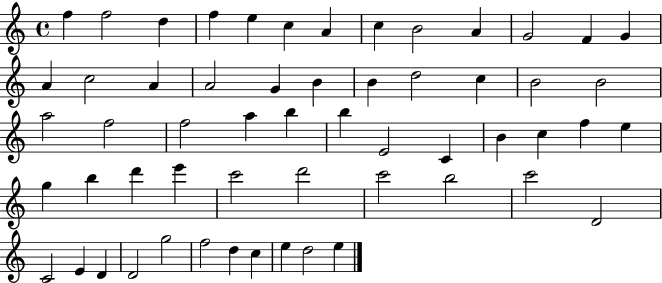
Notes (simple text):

F5/q F5/h D5/q F5/q E5/q C5/q A4/q C5/q B4/h A4/q G4/h F4/q G4/q A4/q C5/h A4/q A4/h G4/q B4/q B4/q D5/h C5/q B4/h B4/h A5/h F5/h F5/h A5/q B5/q B5/q E4/h C4/q B4/q C5/q F5/q E5/q G5/q B5/q D6/q E6/q C6/h D6/h C6/h B5/h C6/h D4/h C4/h E4/q D4/q D4/h G5/h F5/h D5/q C5/q E5/q D5/h E5/q